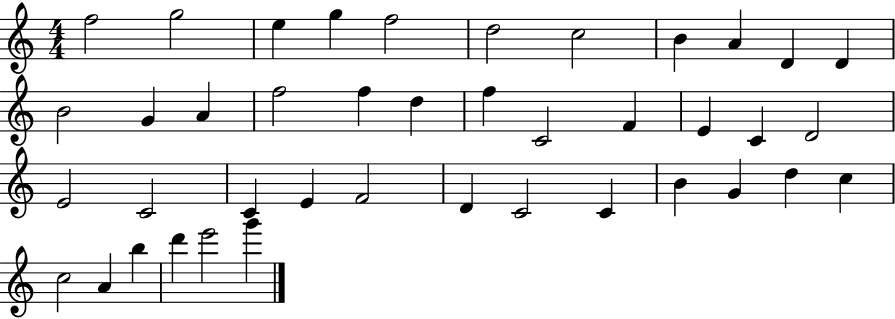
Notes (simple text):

F5/h G5/h E5/q G5/q F5/h D5/h C5/h B4/q A4/q D4/q D4/q B4/h G4/q A4/q F5/h F5/q D5/q F5/q C4/h F4/q E4/q C4/q D4/h E4/h C4/h C4/q E4/q F4/h D4/q C4/h C4/q B4/q G4/q D5/q C5/q C5/h A4/q B5/q D6/q E6/h G6/q